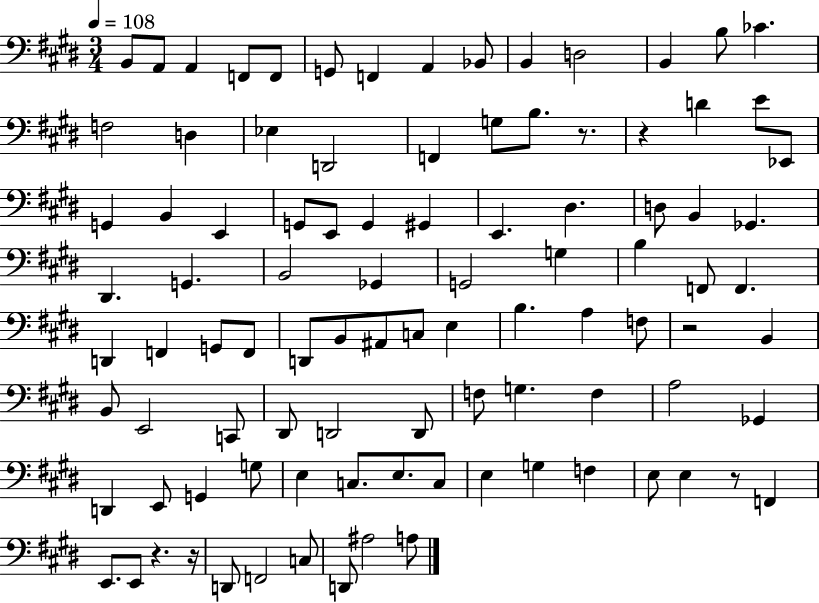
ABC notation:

X:1
T:
M:3/4
L:1/8
Q:1/4=108
K:E clef=bass
B,, A,, A,,2 =F,, =F,, | =G,, =F,,2 A,,2 _B,, | B,,2 =D,4 | B,,2 B, _C3 |
=F,4 =D,2 | _E,2 =D,,4 | =F,,2 =G, B,3/2 z3/2 | z2 =D2 E _E,, |
=G,,2 B,,2 E,,2 | =G,, E,, =G,,2 ^G,,2 | E,,3 D,3 | =D, B,,2 _G,,3 |
D,,3 =G,,3 | B,,4 _G,,2 | =G,,4 =G,2 | B,2 =F,, =F,,3 |
=D,,2 =F,,2 =G,, =F,, | =D,, B,, ^A,, =C, E,2 | B,3 A,2 =F, | z4 B,,2 |
B,, E,,4 =C,, | D,, =D,,4 =D,, | =F, =G,3 =F,2 | A,4 _G,,2 |
=D,,2 E,, =G,,2 =G, | E,2 =C,3/2 E,3/2 =C, | E,2 =G,2 =F,2 | E, E,2 z =F,,2 |
E,,3/2 E,, z3 z/2 | =D,, =F,,4 =C, | =D,, ^A,4 =A, |]